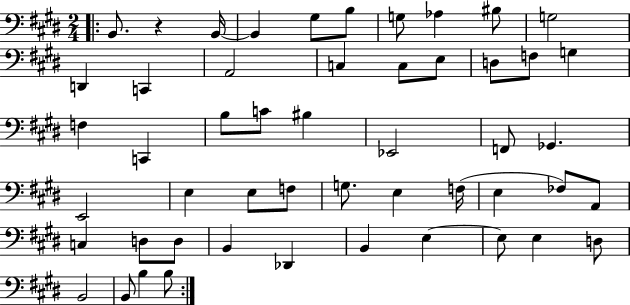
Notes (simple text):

B2/e. R/q B2/s B2/q G#3/e B3/e G3/e Ab3/q B#3/e G3/h D2/q C2/q A2/h C3/q C3/e E3/e D3/e F3/e G3/q F3/q C2/q B3/e C4/e B#3/q Eb2/h F2/e Gb2/q. E2/h E3/q E3/e F3/e G3/e. E3/q F3/s E3/q Fb3/e A2/e C3/q D3/e D3/e B2/q Db2/q B2/q E3/q E3/e E3/q D3/e B2/h B2/e B3/q B3/e